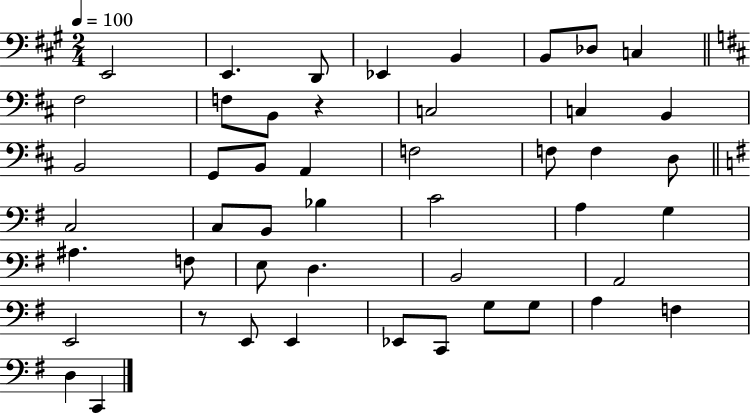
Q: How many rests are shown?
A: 2